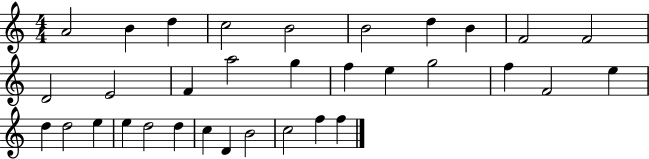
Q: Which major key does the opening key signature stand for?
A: C major